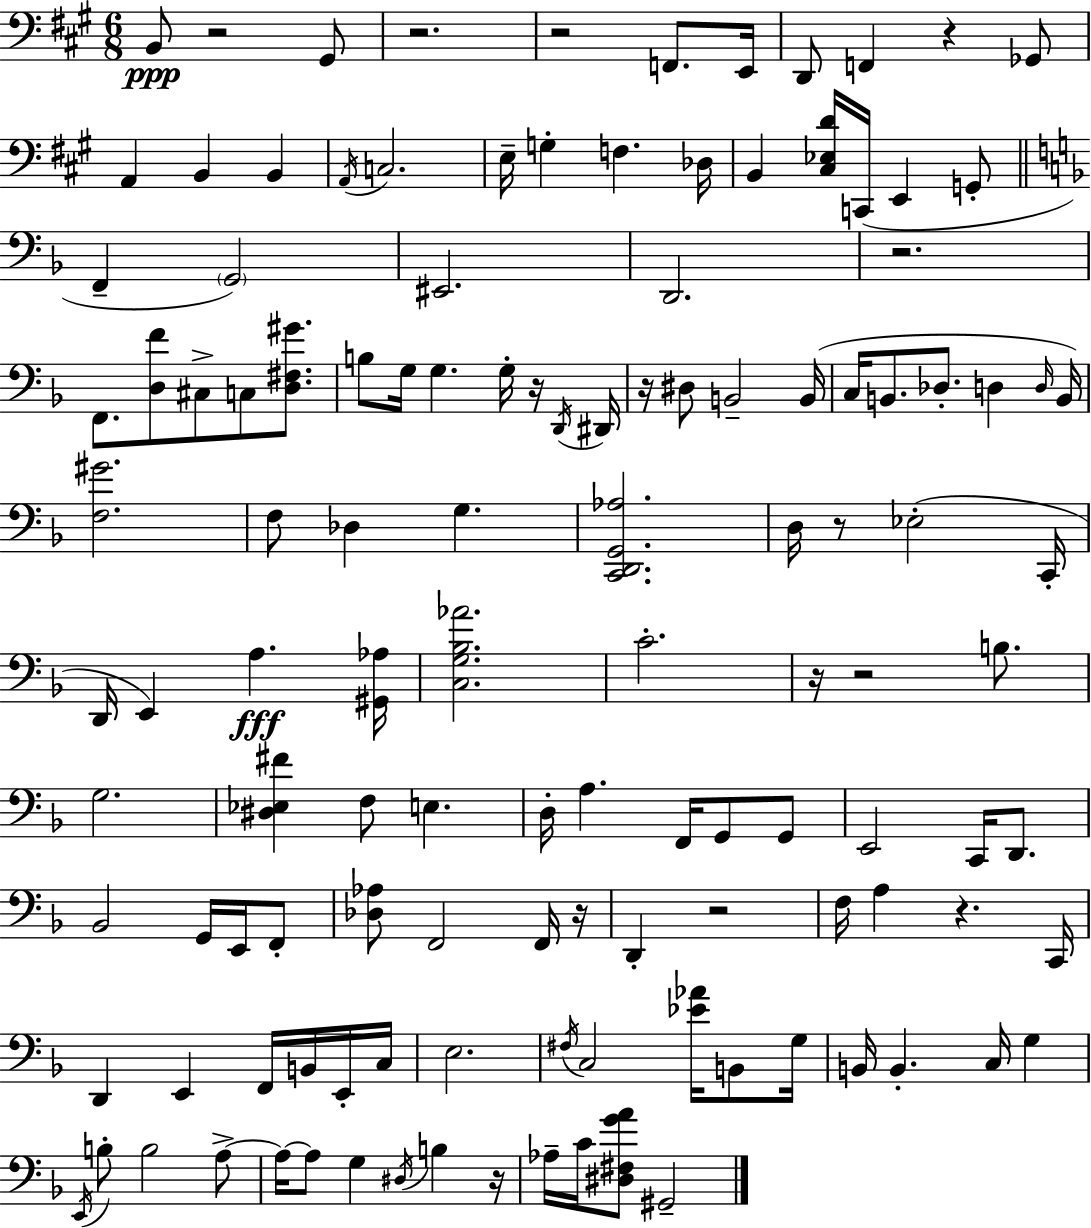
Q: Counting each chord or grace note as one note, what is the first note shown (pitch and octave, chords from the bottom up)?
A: B2